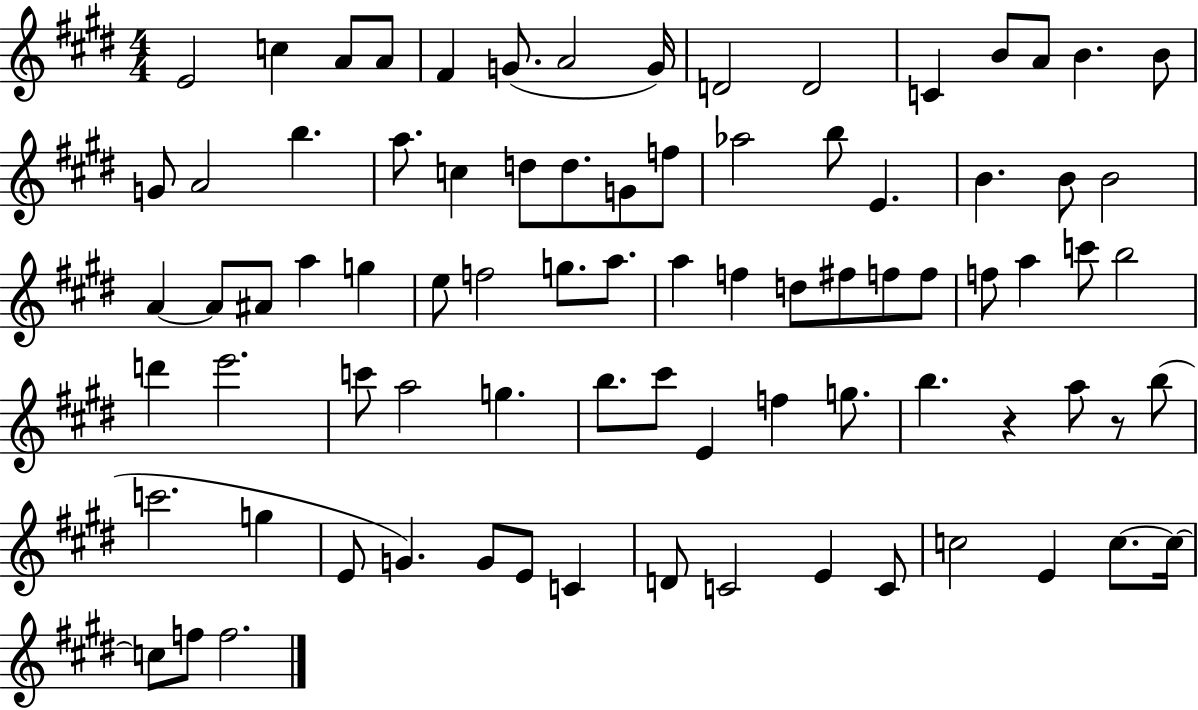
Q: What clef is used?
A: treble